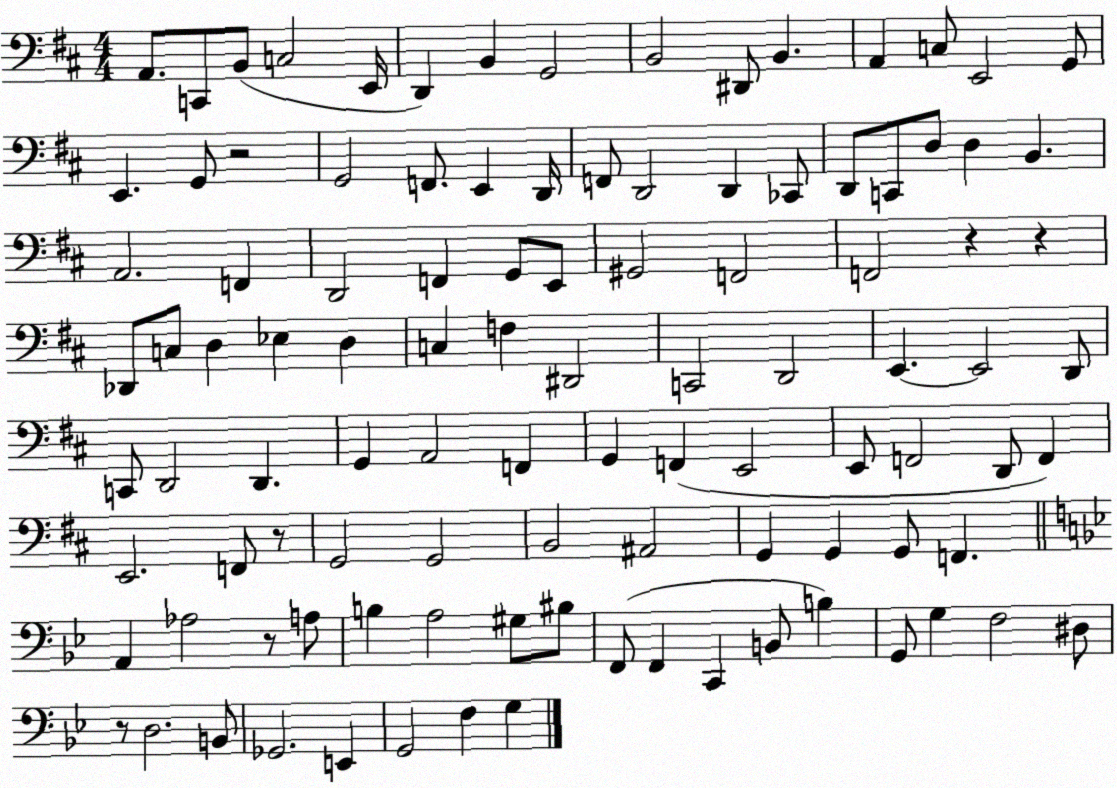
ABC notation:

X:1
T:
M:4/4
L:1/8
K:D clef=bass
A,,3/2 =C,, (B,, =C,4 E,,/2 | D,,2) B,,2 G,,4 | B,,4 ^D,, B,,3 | A,,2 =C, E,,4 G,, |
E,,3 G,, z4 | G,,4 =F,,3/2 E,,2 D,,/2 | =F,, D,,4 D,,2 _C,, | D,, =C,, D, D,2 B,,3 |
A,,6 =F,,2 | D,,4 =F,,2 G,, E,, | ^G,,4 =F,,4 | =F,,4 z2 z2 |
_D,, =C, =D,2 _E,2 =D,2 | =C,2 =F,2 ^D,,4 | =C,,4 D,,4 | E,,3- E,,4 D,, |
=C,, D,,4 D,,3 | G,,2 A,,4 =F,,2 | G,,2 (=F,,2 E,,4 | E,, =F,,4 D,, =F,,2) |
E,,6 =F,, z | G,,4 G,,4 | B,,4 ^A,,4 | G,,2 G,,2 G,, =F,,3 ||
K:Bb clef=bass
A,,2 _A,4 z =A, | =B,2 A,4 ^G, ^B, | (F,, F,,2 C,,2 =B,, =B,2) | G,, G,2 F,4 ^D, |
z D,6 =B,, | _G,,6 =E,,2 | G,,4 F,2 G,2 |]